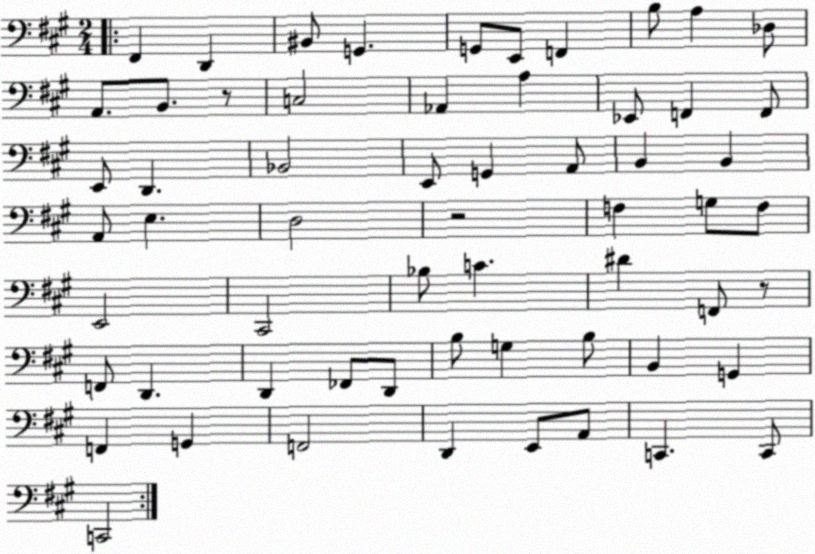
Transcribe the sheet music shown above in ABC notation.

X:1
T:
M:2/4
L:1/8
K:A clef=bass
|: F,,2 D,,2 | ^B,, =G,,3 | =G,, E,, =F,,2 | B, A,2 _D, |
A,,3/2 B,,3/2 z | =C,4 | _A,,2 =A,2 | _E,, =F,,2 =F,, |
E,, D,,3 | _B,,4 | E,, =G,,2 A,, | B,,2 B,,2 |
A,, E,3 | D,4 | z4 | =F,2 =G, =F, |
E,,4 | C,,4 | _B, =C3 | ^D2 =F,, z |
=F,, D,,3 | D,,2 _F,, D,, | B, =G,2 B, | B,,2 =G,,2 |
=F,,2 =G,,2 | =F,,4 | D,,2 E,, A,, | =C,,3 =C,, |
=C,,4 :|